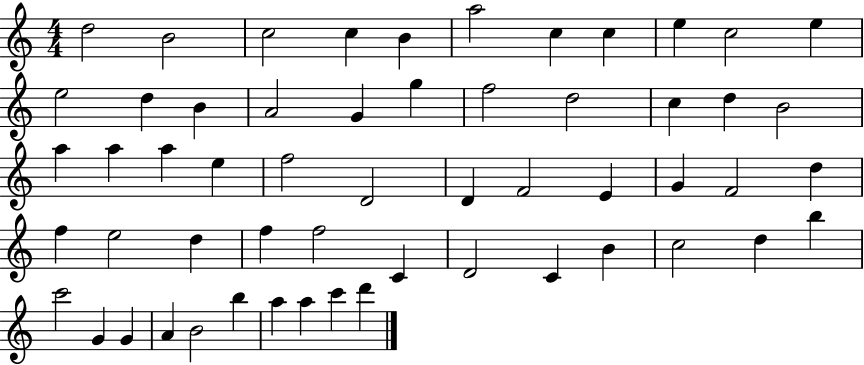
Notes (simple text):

D5/h B4/h C5/h C5/q B4/q A5/h C5/q C5/q E5/q C5/h E5/q E5/h D5/q B4/q A4/h G4/q G5/q F5/h D5/h C5/q D5/q B4/h A5/q A5/q A5/q E5/q F5/h D4/h D4/q F4/h E4/q G4/q F4/h D5/q F5/q E5/h D5/q F5/q F5/h C4/q D4/h C4/q B4/q C5/h D5/q B5/q C6/h G4/q G4/q A4/q B4/h B5/q A5/q A5/q C6/q D6/q